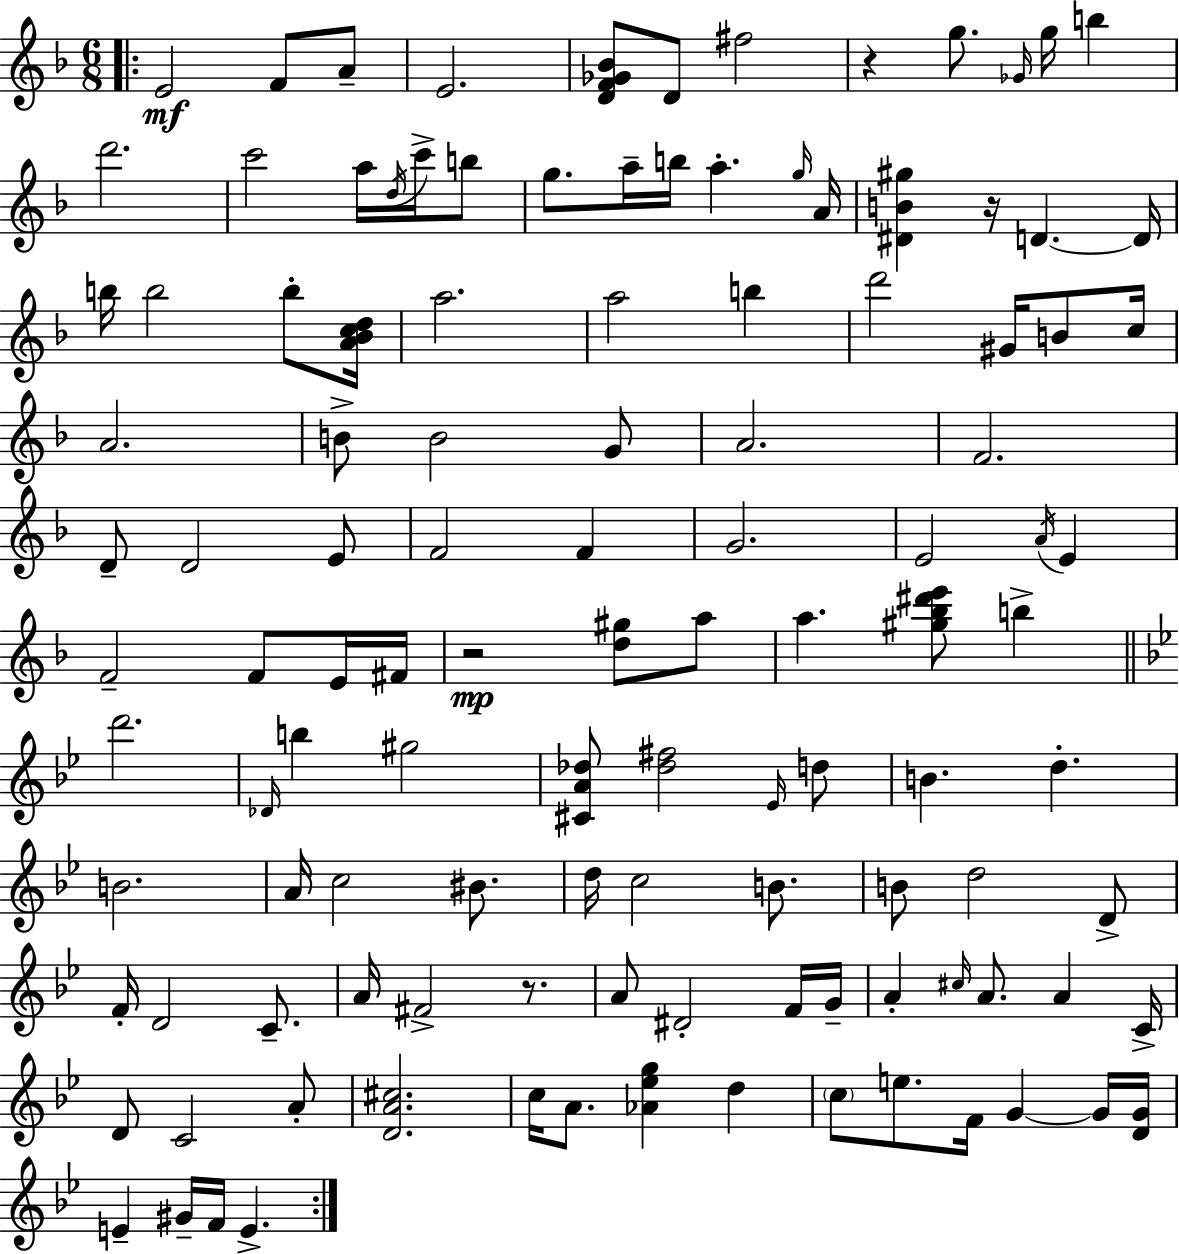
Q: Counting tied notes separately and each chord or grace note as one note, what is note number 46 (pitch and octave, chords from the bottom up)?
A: E4